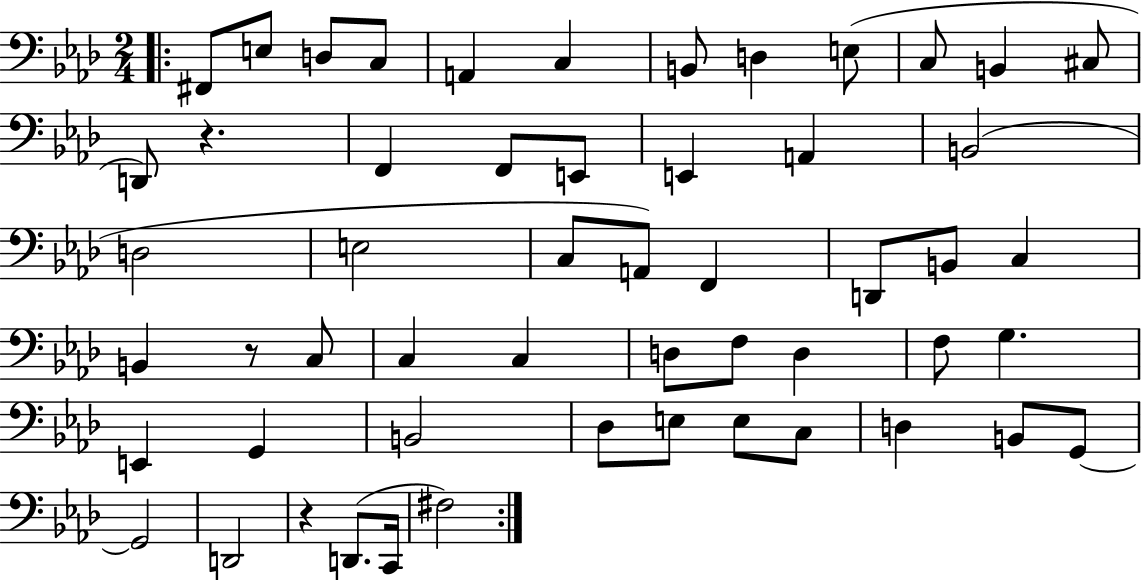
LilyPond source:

{
  \clef bass
  \numericTimeSignature
  \time 2/4
  \key aes \major
  \repeat volta 2 { \bar ".|:" fis,8 e8 d8 c8 | a,4 c4 | b,8 d4 e8( | c8 b,4 cis8 | \break d,8) r4. | f,4 f,8 e,8 | e,4 a,4 | b,2( | \break d2 | e2 | c8 a,8) f,4 | d,8 b,8 c4 | \break b,4 r8 c8 | c4 c4 | d8 f8 d4 | f8 g4. | \break e,4 g,4 | b,2 | des8 e8 e8 c8 | d4 b,8 g,8~ | \break g,2 | d,2 | r4 d,8.( c,16 | fis2) | \break }
}